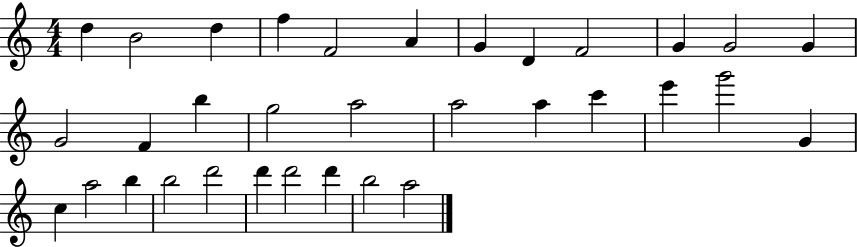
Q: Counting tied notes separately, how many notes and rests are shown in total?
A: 33